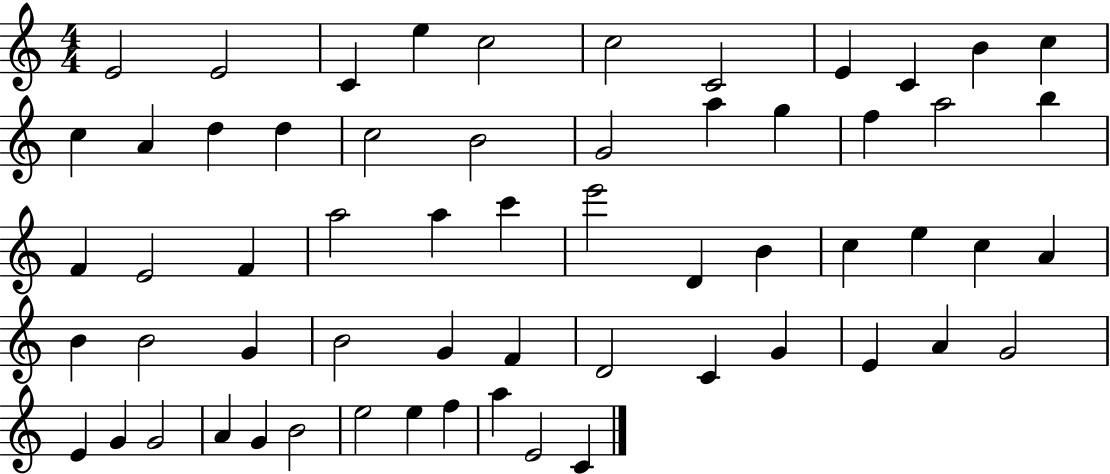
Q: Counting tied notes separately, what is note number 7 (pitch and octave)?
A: C4